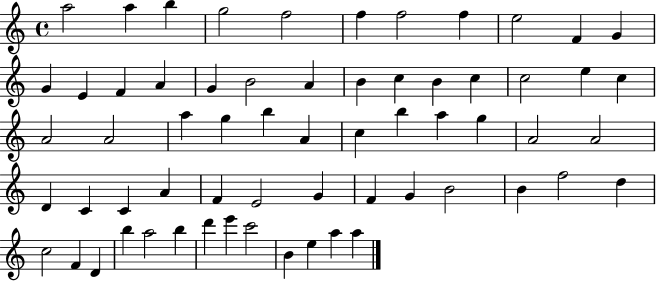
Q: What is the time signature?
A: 4/4